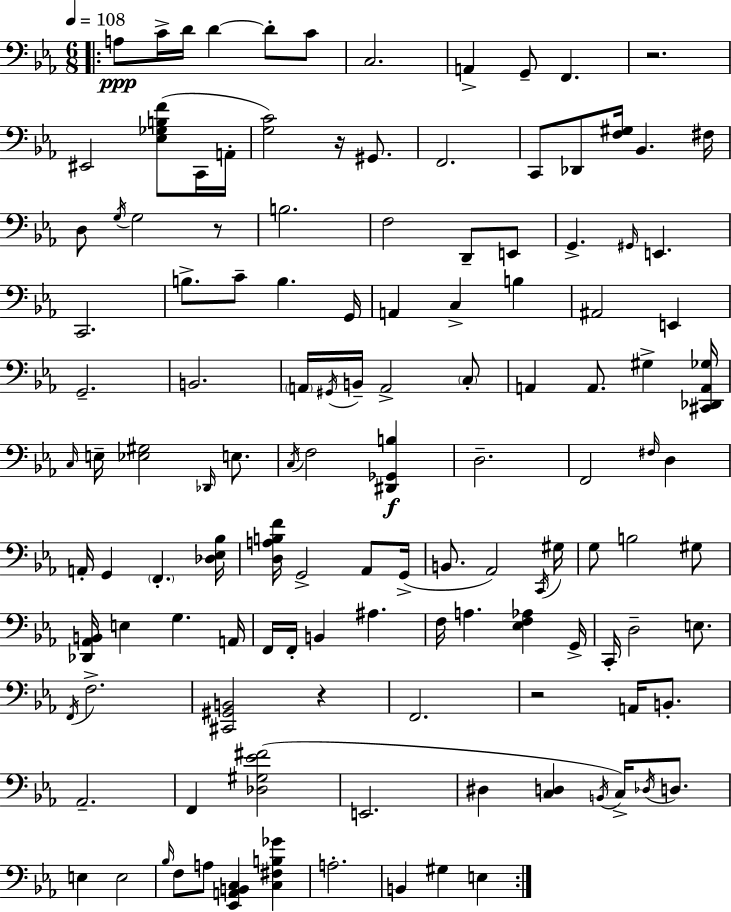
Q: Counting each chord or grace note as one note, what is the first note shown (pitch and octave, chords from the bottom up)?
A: A3